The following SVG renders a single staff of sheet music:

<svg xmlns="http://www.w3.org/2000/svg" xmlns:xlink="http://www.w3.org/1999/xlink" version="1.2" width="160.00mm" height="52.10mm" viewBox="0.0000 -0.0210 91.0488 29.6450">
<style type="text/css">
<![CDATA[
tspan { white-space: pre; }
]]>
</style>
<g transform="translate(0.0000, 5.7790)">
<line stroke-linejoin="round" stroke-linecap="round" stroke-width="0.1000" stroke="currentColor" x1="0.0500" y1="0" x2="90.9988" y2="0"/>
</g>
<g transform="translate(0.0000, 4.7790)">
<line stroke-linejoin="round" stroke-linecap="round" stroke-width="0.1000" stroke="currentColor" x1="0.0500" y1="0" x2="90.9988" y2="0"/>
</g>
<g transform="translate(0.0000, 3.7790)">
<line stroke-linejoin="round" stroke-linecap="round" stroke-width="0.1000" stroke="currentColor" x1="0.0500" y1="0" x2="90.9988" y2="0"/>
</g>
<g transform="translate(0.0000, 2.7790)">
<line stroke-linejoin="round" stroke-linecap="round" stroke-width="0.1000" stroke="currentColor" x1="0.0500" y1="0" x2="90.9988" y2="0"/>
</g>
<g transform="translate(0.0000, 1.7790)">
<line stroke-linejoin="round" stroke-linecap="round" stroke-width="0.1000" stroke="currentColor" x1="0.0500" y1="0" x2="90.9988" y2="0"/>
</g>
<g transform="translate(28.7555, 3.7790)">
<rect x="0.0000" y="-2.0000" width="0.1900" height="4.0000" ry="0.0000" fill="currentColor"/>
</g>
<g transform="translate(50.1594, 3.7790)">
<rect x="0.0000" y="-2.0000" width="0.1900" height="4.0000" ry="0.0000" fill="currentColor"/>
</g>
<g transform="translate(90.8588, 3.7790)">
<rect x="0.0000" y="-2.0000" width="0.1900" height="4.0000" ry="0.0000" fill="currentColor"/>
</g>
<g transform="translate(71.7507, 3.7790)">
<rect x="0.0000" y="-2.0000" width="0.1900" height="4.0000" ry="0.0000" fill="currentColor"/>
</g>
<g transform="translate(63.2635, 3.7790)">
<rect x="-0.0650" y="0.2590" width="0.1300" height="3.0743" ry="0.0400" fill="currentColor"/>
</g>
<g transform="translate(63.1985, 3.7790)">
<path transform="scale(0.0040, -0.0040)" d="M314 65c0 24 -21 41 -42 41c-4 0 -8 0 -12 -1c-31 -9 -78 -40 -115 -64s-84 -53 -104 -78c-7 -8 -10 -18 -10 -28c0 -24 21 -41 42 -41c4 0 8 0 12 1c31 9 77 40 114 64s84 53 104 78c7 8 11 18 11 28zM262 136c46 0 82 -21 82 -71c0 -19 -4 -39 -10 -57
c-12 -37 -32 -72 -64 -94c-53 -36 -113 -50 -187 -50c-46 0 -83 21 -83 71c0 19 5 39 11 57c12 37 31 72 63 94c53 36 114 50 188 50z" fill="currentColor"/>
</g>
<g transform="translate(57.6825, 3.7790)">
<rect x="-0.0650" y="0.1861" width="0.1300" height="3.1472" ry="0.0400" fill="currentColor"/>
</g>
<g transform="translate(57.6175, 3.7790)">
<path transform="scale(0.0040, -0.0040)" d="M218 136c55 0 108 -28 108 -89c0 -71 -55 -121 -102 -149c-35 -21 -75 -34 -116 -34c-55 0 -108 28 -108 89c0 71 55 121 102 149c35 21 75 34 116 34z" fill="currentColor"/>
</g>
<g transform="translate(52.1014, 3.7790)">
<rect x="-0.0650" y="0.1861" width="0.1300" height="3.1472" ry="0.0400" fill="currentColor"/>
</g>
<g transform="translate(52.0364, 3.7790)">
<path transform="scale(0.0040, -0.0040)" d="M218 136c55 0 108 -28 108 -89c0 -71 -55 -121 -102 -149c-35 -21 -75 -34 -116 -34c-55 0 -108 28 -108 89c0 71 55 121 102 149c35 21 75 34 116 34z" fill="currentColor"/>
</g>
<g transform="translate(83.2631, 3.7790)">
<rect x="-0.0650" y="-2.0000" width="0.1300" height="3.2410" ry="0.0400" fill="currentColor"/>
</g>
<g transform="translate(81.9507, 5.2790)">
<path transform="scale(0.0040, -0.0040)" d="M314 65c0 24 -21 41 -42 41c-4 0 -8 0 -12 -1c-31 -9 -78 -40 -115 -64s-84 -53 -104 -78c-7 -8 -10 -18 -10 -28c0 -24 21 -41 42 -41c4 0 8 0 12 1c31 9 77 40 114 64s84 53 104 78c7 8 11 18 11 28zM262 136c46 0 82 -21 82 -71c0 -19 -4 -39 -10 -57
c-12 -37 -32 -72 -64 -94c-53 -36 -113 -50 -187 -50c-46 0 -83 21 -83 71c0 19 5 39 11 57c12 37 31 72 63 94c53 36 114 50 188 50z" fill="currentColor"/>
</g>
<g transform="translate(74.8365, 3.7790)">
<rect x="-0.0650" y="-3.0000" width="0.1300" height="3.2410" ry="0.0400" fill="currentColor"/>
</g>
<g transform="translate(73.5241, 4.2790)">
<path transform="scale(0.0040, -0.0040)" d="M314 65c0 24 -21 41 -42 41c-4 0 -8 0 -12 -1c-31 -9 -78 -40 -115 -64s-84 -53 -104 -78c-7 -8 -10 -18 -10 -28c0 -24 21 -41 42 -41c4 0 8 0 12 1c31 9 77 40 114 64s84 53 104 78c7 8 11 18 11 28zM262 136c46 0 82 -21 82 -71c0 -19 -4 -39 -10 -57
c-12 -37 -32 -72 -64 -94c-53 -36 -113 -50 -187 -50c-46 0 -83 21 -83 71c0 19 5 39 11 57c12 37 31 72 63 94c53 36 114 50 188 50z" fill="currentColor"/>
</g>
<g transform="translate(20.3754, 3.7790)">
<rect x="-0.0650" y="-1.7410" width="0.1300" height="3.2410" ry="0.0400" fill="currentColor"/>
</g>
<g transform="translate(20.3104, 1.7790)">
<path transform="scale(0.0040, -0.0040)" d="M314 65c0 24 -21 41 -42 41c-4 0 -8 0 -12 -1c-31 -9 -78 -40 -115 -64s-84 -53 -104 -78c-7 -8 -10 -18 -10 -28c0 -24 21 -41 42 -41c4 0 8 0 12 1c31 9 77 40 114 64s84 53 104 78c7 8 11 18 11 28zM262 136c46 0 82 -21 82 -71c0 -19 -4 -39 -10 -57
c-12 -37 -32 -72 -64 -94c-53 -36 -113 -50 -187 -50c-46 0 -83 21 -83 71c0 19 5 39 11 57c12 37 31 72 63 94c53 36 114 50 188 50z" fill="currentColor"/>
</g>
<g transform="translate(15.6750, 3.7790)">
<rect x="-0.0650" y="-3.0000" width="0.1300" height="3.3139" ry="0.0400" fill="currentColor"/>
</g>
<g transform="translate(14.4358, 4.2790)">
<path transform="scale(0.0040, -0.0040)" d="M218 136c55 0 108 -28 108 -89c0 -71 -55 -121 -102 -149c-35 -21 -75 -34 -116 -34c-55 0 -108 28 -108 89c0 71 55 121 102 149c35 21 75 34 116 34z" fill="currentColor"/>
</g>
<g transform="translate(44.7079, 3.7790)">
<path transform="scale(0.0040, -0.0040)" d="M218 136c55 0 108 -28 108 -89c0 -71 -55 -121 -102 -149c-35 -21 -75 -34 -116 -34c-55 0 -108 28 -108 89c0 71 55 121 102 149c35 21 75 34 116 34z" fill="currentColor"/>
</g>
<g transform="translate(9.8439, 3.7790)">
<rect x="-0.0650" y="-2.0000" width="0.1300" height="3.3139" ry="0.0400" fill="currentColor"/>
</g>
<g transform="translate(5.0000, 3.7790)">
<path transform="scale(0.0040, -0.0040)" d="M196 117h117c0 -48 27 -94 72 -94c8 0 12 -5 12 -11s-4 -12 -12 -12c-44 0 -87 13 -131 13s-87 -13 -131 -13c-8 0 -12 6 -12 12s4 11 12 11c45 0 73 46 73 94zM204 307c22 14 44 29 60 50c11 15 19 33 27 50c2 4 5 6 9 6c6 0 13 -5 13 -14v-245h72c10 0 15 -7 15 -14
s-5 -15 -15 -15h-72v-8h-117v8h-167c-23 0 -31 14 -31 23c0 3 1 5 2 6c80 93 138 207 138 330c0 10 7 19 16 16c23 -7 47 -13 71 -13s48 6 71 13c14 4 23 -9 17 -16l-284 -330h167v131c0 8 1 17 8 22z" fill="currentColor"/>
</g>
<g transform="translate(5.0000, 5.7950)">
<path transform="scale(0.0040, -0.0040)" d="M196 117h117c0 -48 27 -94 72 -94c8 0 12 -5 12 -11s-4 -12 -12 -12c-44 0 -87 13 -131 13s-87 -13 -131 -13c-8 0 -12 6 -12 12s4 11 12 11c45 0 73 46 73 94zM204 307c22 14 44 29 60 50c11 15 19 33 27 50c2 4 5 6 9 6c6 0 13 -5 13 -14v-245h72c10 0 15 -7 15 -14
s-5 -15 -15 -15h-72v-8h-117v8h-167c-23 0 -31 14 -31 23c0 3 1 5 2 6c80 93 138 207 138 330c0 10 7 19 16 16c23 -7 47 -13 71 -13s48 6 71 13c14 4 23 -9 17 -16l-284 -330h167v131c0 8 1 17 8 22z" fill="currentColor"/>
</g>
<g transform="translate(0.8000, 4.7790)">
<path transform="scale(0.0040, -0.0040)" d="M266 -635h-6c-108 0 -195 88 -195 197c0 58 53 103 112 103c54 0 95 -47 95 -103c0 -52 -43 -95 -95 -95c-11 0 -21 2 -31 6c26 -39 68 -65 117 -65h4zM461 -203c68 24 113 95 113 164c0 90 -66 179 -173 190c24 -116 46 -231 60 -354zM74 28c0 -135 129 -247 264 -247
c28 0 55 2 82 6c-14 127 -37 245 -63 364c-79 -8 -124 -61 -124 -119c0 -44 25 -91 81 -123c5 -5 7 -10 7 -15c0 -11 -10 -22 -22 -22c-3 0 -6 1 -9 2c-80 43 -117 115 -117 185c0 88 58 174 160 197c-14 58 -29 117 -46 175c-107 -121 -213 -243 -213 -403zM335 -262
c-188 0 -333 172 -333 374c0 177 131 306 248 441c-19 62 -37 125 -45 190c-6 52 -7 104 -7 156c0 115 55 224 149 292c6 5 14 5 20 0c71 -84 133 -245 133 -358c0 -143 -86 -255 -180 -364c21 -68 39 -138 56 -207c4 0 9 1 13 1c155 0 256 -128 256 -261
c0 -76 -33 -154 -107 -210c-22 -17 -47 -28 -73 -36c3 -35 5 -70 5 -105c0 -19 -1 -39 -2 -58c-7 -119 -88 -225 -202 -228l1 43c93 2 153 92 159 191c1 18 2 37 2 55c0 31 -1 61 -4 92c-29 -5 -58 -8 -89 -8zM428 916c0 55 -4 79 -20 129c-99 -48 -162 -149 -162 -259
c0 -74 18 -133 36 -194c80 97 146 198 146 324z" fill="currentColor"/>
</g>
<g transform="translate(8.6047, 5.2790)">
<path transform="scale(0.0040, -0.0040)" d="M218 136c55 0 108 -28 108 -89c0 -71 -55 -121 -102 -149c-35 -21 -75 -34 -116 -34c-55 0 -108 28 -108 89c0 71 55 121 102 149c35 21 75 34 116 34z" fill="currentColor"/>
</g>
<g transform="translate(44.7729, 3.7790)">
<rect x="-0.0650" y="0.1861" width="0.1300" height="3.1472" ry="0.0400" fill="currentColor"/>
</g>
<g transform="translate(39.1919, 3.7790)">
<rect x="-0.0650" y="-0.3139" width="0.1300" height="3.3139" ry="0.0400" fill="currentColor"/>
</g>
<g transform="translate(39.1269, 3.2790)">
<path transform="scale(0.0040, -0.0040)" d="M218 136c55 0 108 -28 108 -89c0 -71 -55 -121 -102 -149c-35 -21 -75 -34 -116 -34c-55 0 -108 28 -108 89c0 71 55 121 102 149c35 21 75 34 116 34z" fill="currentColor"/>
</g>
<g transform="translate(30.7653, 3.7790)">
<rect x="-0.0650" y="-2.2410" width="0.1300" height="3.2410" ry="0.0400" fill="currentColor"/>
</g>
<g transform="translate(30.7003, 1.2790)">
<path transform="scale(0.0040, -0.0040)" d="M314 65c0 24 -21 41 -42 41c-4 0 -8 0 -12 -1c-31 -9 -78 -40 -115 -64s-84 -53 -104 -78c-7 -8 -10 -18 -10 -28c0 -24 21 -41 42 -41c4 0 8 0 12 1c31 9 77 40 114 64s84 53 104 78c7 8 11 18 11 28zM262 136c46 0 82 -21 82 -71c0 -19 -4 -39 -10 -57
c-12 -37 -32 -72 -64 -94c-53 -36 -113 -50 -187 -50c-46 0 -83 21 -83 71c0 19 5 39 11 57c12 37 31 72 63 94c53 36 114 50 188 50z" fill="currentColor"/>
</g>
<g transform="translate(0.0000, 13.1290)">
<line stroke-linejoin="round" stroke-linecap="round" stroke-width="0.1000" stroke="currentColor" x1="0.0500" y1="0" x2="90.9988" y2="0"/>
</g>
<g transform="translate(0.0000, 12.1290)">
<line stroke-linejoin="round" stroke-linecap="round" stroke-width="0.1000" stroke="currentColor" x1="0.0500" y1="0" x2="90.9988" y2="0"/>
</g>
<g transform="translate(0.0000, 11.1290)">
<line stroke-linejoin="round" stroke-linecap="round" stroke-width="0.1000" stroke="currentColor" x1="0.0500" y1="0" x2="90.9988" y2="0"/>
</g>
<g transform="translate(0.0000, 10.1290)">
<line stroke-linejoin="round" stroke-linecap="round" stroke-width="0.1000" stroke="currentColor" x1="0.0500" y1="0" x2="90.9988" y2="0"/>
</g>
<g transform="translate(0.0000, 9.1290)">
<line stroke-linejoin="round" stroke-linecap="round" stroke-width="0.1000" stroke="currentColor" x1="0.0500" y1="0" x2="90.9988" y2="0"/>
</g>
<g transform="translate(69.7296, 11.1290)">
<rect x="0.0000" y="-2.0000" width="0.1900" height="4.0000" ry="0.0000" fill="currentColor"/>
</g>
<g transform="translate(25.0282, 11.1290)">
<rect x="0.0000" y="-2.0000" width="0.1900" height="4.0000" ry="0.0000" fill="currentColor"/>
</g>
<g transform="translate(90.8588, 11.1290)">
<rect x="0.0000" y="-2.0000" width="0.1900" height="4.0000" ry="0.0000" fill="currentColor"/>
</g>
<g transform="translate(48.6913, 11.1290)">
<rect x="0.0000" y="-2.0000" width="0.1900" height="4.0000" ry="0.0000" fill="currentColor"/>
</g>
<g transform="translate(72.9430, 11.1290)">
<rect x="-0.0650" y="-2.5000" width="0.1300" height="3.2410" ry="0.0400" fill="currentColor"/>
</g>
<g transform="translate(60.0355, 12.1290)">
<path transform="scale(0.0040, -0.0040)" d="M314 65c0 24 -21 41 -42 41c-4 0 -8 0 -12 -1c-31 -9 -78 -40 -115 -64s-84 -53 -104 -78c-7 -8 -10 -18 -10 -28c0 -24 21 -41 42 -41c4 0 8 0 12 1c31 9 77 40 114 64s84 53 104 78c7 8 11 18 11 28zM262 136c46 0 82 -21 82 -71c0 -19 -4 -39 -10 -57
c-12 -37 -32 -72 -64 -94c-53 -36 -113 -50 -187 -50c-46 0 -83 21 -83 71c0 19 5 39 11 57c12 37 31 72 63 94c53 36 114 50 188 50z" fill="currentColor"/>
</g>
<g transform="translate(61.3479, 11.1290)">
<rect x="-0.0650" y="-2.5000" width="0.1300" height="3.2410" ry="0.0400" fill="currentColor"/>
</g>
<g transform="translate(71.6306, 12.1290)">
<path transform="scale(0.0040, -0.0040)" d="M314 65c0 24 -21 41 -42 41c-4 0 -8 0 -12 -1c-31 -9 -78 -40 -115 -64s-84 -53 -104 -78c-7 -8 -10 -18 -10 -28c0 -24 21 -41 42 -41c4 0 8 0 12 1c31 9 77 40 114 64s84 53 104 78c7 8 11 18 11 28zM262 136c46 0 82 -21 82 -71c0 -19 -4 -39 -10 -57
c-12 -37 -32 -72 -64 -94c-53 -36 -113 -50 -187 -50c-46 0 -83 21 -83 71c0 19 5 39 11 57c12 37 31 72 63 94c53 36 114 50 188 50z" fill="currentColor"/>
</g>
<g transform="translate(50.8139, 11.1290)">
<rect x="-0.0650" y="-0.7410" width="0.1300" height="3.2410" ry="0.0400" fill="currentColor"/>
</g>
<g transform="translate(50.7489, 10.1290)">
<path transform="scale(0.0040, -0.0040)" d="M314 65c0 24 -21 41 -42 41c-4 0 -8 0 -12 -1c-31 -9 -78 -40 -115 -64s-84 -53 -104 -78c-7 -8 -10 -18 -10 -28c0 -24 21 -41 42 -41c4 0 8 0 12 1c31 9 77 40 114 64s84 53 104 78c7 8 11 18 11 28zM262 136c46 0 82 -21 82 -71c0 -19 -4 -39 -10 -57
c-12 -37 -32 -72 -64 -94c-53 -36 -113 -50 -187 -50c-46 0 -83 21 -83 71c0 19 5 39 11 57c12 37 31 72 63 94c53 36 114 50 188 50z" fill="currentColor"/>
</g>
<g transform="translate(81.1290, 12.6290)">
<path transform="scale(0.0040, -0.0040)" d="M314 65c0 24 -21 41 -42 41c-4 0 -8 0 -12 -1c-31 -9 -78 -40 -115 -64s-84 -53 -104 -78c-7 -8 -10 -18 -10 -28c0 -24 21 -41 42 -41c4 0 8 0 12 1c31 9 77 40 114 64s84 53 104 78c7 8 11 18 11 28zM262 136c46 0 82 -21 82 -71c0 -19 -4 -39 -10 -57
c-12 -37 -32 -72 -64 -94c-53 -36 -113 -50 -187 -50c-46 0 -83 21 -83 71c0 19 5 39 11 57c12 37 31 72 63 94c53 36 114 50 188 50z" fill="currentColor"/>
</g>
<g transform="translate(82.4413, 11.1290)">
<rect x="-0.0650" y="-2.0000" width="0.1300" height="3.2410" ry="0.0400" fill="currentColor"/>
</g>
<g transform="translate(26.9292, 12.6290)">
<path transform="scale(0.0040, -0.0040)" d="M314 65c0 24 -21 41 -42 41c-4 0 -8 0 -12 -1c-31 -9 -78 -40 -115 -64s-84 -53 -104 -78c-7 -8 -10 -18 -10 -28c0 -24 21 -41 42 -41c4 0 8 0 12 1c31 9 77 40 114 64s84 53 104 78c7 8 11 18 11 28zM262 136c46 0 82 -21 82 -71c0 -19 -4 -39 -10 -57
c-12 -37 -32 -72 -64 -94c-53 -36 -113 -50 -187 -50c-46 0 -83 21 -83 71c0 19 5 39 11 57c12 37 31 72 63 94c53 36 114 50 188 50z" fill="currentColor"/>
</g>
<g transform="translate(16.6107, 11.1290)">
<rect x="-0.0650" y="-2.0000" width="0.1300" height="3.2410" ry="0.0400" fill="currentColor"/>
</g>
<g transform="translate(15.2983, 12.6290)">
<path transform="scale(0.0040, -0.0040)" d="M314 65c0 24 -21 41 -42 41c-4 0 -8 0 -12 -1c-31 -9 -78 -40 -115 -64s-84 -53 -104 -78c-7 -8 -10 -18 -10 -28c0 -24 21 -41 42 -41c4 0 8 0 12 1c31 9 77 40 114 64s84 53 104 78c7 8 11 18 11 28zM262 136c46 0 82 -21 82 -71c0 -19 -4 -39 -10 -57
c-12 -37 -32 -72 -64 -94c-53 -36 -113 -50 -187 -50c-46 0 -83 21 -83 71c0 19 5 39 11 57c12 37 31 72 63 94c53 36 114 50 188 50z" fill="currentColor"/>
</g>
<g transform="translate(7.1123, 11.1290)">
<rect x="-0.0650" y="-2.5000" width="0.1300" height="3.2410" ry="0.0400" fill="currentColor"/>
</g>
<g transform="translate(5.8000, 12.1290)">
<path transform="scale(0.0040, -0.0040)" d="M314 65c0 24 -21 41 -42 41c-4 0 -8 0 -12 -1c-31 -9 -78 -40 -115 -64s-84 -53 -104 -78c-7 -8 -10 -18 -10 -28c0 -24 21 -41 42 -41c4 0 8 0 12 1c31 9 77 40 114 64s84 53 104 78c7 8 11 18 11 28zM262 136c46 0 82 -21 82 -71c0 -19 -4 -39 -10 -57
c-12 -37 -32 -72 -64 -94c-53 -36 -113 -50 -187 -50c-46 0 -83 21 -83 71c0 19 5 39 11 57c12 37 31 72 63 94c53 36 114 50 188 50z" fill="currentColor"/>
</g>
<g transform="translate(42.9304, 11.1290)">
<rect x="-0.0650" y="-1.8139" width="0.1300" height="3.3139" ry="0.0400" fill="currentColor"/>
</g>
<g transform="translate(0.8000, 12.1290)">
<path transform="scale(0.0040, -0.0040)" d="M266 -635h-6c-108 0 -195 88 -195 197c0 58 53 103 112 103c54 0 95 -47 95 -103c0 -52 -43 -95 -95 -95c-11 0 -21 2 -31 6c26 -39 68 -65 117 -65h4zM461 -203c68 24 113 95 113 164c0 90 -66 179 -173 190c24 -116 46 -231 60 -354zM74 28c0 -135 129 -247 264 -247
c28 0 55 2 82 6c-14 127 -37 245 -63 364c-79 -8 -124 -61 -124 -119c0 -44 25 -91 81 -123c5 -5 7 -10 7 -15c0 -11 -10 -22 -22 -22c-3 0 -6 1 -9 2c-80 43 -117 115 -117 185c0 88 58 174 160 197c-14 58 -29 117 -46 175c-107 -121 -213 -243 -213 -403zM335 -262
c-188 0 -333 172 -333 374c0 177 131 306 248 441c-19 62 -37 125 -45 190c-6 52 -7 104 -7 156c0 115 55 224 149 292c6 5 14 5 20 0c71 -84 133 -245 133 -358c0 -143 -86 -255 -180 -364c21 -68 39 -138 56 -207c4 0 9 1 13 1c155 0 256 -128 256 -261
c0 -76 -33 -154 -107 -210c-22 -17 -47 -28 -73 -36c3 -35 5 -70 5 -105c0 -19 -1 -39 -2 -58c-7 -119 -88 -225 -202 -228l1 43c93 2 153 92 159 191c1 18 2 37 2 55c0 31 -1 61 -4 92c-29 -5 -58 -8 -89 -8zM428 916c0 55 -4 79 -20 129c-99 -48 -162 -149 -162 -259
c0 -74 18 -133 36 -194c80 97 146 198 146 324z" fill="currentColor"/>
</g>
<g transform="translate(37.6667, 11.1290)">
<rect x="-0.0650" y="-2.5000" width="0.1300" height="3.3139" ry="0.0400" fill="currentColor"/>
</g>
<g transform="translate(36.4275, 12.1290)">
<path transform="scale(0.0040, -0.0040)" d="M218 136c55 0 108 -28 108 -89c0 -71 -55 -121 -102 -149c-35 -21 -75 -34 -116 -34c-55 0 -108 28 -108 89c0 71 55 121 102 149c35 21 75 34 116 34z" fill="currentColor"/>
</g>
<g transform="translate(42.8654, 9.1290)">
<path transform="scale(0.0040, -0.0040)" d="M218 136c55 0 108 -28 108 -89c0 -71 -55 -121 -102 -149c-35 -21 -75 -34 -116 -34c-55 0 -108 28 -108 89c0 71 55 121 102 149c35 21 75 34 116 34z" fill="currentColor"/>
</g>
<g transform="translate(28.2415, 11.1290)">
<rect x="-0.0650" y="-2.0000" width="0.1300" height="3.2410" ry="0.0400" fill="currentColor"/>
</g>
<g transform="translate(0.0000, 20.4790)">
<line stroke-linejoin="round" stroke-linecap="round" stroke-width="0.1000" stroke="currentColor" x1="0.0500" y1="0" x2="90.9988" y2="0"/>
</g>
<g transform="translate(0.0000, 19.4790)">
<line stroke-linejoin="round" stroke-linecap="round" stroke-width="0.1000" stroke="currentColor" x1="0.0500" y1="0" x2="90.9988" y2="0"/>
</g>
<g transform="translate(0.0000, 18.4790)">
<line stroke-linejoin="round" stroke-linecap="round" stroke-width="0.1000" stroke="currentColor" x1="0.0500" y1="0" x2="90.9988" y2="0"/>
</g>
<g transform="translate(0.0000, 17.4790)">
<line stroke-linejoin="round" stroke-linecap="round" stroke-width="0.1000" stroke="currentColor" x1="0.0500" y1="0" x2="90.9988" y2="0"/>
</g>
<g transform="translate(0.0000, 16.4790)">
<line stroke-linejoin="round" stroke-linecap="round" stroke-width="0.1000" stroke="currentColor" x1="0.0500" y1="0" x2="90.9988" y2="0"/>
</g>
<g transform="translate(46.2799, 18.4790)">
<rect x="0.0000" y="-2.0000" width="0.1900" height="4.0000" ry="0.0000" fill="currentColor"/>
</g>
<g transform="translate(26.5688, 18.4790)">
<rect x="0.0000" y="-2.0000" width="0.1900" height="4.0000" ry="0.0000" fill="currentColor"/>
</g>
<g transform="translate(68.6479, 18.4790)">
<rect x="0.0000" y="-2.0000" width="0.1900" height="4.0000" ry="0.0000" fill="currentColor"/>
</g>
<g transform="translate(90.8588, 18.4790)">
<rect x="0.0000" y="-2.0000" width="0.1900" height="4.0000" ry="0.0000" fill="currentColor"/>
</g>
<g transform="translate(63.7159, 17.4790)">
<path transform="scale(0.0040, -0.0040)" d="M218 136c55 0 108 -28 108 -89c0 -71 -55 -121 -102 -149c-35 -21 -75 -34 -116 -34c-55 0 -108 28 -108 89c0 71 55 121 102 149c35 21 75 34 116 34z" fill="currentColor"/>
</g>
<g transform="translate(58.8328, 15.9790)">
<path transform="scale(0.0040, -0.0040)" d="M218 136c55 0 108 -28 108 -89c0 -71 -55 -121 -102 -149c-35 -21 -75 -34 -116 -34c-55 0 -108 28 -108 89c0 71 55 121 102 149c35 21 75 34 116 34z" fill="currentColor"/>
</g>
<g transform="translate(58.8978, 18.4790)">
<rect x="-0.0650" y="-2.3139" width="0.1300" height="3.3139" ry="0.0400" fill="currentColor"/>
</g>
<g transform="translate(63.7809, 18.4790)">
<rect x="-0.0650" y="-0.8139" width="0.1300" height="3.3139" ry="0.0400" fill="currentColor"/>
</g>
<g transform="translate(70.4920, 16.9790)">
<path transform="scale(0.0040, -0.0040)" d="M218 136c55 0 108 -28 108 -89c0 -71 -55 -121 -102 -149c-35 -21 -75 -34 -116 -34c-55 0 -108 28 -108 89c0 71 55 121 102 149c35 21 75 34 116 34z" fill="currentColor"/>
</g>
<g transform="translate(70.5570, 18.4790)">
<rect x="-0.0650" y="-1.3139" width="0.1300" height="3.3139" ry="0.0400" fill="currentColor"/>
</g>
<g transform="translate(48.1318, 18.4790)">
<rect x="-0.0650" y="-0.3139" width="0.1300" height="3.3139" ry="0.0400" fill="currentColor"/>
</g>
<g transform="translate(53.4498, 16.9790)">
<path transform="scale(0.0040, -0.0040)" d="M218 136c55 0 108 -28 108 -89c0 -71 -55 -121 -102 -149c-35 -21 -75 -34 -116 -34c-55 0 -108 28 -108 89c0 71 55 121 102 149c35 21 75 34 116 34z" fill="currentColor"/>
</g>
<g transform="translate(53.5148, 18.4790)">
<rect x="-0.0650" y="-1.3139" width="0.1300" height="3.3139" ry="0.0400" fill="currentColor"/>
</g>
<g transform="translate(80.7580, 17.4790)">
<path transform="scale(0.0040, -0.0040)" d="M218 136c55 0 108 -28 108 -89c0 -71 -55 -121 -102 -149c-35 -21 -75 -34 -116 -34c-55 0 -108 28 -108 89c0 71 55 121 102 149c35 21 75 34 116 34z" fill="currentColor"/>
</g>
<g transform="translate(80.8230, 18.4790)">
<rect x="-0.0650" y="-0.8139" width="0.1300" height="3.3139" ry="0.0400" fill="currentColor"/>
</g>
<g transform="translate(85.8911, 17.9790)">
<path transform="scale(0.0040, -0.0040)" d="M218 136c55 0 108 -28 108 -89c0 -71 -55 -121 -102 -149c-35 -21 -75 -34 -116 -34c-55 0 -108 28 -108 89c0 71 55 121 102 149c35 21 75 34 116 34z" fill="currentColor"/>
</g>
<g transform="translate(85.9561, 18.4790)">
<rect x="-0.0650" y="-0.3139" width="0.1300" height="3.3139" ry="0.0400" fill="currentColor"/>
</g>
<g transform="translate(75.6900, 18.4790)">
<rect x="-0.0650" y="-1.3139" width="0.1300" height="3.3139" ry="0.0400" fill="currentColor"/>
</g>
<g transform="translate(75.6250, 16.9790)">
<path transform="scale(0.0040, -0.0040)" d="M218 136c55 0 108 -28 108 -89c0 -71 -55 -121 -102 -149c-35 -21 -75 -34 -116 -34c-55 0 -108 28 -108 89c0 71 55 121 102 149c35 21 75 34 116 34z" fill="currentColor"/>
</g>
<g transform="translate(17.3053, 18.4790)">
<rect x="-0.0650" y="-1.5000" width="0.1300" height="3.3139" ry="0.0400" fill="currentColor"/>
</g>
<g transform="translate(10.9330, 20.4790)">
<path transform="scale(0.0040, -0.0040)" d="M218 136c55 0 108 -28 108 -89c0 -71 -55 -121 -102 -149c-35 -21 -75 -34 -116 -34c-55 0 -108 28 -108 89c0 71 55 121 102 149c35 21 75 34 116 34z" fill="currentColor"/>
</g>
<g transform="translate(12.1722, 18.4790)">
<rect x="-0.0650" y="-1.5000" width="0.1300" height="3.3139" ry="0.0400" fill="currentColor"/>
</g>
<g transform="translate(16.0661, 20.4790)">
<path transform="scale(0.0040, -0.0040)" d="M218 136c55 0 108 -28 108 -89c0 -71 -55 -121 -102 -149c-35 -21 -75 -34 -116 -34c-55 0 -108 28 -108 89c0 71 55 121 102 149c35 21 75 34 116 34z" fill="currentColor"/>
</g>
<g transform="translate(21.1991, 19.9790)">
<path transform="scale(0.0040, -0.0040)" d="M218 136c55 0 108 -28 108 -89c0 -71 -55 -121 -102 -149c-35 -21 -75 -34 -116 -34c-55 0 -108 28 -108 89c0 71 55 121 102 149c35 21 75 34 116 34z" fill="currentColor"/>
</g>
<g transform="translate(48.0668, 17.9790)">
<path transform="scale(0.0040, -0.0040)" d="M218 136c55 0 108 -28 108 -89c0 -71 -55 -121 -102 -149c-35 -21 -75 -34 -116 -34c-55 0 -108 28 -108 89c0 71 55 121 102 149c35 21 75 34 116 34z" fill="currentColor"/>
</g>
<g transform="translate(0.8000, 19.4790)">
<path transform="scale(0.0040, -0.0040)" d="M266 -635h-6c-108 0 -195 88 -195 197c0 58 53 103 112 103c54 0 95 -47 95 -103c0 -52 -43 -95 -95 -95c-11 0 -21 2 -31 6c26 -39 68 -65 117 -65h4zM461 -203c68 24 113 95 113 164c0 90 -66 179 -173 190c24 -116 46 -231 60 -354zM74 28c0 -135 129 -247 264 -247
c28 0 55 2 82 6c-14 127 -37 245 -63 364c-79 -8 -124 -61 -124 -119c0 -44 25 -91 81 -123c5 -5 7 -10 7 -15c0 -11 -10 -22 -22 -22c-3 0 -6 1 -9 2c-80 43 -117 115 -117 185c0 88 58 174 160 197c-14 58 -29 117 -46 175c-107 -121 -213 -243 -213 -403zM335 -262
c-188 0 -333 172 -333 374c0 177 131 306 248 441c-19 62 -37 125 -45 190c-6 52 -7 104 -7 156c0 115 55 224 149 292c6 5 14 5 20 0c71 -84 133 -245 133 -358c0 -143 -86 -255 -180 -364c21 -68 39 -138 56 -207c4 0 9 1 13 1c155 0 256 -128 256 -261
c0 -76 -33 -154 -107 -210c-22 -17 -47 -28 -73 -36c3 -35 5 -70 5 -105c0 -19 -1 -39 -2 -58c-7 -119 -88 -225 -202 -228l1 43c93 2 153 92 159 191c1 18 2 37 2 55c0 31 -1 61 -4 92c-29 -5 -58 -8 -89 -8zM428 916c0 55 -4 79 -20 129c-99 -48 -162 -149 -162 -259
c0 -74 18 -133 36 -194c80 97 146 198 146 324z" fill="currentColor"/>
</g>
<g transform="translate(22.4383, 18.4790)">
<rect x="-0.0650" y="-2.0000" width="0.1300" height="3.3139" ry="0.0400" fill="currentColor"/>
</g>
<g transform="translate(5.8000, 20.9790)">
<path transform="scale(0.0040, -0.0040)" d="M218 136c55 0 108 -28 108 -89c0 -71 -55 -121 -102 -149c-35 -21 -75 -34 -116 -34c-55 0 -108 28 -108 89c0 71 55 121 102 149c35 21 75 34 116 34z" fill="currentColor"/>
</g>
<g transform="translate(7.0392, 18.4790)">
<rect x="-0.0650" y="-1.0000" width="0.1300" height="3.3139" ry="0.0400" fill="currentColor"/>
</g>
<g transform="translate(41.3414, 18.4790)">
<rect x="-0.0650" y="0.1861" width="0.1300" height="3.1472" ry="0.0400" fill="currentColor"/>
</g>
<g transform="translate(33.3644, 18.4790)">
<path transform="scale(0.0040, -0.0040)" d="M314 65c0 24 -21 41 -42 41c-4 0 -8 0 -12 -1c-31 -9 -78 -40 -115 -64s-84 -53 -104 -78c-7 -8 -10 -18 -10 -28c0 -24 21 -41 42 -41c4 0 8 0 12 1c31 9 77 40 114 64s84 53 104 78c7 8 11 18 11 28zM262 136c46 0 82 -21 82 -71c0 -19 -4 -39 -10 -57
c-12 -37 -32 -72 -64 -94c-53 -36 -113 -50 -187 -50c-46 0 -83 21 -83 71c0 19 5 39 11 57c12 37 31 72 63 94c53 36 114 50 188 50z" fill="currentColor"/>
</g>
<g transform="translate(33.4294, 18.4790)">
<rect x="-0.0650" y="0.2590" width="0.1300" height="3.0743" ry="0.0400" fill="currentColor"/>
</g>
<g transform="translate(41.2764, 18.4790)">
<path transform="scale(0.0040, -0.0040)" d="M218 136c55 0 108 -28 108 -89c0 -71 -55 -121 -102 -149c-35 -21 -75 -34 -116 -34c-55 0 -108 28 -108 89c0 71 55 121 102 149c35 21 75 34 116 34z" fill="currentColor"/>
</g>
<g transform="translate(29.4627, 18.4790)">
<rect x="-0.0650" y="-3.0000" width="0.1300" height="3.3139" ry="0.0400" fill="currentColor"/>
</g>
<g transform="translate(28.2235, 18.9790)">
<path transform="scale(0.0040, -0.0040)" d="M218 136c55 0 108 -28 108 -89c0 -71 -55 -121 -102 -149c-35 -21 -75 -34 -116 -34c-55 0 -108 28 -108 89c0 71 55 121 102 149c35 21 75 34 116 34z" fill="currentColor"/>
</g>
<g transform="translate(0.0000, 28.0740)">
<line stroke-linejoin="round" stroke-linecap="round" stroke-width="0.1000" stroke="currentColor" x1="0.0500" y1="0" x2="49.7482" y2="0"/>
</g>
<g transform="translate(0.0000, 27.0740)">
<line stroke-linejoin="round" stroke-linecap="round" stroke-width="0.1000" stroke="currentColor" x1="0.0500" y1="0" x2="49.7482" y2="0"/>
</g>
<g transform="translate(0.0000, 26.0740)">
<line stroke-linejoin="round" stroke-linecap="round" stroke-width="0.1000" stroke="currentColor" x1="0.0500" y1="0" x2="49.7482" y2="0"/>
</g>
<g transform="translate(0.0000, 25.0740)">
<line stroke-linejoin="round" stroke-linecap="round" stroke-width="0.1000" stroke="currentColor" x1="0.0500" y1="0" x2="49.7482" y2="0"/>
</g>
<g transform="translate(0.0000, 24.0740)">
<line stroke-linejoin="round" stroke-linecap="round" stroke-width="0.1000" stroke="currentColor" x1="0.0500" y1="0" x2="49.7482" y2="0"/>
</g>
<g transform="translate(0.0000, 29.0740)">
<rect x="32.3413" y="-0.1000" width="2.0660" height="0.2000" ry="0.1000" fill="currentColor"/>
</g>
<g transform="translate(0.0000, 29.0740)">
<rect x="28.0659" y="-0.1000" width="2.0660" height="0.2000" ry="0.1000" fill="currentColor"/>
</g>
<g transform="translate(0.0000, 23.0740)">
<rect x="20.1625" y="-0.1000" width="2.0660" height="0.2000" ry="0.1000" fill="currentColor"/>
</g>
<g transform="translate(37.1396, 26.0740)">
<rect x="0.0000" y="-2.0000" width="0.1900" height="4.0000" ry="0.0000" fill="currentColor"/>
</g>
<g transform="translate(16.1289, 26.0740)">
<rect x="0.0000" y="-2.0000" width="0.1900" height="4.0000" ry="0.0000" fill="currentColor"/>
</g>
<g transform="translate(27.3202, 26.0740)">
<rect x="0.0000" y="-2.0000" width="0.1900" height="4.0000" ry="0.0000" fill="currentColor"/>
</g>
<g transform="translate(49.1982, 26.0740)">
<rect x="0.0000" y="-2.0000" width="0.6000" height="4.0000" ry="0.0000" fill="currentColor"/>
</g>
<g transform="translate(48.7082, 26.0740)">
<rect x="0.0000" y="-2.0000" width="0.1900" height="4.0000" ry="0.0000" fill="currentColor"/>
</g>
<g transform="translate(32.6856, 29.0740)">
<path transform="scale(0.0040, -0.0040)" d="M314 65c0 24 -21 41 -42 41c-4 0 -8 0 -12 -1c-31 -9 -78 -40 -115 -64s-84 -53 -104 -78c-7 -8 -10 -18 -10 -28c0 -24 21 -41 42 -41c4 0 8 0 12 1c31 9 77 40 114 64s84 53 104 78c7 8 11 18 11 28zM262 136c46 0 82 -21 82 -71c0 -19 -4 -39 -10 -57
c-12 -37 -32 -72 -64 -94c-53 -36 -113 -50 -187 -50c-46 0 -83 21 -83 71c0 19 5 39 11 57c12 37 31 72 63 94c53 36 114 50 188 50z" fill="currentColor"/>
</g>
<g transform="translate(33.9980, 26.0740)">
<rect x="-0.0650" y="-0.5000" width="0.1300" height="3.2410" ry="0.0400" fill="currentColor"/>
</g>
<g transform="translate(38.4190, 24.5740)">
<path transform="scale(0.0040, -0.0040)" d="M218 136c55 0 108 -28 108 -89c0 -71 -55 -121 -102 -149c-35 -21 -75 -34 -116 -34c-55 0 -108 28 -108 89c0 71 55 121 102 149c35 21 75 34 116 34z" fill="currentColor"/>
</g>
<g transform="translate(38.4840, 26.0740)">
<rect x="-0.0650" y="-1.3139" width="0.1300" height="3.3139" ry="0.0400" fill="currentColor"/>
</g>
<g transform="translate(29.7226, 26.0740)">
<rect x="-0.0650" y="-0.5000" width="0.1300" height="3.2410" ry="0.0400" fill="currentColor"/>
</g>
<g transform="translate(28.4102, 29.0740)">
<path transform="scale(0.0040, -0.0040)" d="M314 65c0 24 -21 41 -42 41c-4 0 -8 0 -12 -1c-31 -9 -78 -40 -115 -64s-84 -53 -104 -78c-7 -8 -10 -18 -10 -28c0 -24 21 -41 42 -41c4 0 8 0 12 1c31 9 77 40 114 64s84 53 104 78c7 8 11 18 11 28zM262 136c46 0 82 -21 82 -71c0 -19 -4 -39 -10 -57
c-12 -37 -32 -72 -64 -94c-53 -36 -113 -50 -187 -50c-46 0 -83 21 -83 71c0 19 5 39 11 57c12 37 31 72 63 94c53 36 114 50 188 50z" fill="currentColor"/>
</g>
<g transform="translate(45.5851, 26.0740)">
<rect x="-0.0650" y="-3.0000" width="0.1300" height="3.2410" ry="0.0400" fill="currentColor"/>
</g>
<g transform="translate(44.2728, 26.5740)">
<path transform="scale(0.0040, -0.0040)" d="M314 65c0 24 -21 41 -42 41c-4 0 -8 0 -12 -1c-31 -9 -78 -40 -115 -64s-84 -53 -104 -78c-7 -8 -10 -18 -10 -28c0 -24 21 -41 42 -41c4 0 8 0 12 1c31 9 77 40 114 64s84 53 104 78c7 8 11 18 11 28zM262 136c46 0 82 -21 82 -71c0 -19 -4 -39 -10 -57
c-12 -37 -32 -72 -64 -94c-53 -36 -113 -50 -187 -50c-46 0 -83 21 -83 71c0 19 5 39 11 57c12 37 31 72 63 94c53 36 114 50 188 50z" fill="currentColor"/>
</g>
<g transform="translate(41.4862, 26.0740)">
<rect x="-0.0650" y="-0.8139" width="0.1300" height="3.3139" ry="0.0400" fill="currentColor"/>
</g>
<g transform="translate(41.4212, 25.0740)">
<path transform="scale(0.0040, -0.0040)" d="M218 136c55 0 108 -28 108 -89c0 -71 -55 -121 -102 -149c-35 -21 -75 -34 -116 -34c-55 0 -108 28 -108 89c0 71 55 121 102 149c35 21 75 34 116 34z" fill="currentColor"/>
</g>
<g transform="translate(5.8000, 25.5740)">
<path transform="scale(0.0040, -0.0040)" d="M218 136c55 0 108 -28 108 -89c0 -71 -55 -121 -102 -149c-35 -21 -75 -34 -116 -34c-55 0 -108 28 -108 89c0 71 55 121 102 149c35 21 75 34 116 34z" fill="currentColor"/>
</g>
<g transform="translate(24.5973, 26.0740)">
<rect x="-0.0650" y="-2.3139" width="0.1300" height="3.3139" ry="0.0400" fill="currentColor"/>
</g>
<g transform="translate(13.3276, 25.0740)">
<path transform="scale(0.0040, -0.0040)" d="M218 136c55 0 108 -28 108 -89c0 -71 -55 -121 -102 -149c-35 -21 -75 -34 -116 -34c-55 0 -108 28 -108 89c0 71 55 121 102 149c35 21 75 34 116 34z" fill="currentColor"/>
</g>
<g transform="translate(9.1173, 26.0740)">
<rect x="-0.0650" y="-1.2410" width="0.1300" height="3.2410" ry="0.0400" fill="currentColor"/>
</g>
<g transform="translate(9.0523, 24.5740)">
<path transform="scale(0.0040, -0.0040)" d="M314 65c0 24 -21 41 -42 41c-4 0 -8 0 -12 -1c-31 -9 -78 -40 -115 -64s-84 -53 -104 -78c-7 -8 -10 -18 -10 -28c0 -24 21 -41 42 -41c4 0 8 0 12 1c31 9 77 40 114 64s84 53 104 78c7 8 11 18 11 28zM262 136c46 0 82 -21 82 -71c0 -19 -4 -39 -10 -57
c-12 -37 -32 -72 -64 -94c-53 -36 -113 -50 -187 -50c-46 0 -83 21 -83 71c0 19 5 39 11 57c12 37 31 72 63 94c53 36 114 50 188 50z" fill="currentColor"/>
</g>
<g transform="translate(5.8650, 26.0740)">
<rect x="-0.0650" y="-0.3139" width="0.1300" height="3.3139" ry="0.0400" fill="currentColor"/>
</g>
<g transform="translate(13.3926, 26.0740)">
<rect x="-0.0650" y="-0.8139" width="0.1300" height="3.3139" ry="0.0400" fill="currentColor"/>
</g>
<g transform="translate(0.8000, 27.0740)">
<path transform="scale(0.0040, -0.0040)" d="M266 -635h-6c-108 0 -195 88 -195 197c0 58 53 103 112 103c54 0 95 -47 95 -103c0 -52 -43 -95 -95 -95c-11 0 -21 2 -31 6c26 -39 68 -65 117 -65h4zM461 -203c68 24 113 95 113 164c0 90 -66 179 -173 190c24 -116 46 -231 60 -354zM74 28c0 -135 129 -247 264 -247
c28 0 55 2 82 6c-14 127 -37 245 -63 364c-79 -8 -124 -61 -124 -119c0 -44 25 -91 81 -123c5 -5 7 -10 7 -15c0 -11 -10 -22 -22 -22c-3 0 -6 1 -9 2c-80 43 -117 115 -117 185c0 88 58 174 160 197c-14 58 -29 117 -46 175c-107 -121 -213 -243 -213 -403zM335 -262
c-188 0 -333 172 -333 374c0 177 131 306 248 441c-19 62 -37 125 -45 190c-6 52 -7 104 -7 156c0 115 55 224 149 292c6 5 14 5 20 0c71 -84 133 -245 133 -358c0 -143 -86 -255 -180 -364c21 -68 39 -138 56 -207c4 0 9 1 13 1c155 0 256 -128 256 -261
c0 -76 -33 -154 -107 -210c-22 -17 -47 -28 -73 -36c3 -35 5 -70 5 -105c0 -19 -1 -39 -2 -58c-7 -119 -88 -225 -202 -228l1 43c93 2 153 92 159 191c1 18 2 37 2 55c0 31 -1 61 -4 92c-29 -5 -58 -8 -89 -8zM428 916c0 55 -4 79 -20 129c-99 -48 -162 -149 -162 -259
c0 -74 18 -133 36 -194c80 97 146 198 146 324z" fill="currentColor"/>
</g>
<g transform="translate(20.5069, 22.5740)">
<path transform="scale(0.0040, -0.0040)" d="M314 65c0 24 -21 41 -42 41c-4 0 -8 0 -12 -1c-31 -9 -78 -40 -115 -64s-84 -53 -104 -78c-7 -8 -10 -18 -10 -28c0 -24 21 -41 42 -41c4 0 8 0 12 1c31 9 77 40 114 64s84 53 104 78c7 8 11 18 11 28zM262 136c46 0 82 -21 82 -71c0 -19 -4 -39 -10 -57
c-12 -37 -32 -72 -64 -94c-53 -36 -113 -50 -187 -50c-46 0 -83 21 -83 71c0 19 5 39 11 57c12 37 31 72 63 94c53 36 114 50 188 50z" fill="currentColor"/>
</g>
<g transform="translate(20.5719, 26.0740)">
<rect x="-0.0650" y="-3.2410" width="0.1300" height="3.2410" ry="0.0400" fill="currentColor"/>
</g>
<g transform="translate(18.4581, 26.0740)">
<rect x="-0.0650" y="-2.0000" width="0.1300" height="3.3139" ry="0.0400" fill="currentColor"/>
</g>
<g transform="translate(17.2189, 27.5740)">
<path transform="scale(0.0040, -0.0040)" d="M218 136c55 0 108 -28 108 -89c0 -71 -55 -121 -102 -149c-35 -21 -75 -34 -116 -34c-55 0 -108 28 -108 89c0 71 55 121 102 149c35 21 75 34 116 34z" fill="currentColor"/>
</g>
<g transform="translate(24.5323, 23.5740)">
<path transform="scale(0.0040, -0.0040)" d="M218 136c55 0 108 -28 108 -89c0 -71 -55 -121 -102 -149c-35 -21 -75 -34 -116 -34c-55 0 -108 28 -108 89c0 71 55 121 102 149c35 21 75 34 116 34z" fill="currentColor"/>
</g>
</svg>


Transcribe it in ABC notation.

X:1
T:
M:4/4
L:1/8
K:C
F2 A2 f4 | g4 c2 B2 | B2 B2 B4 | A4 F4 |
G4 F4 | F4 G2 f2 | d4 G4 | G4 F4 |
D2 E2 E2 F2 | A2 B4 B2 | c2 e2 g2 d2 | e2 e2 d2 c2 |
c2 e4 d2 | F2 b4 g2 | C4 C4 | e2 d2 A4 |]